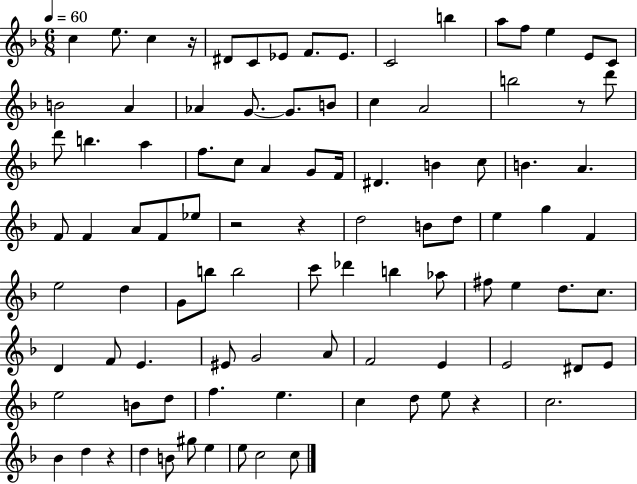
{
  \clef treble
  \numericTimeSignature
  \time 6/8
  \key f \major
  \tempo 4 = 60
  c''4 e''8. c''4 r16 | dis'8 c'8 ees'8 f'8. ees'8. | c'2 b''4 | a''8 f''8 e''4 e'8 c'8 | \break b'2 a'4 | aes'4 g'8.~ g'8. b'8 | c''4 a'2 | b''2 r8 d'''8 | \break d'''8 b''4. a''4 | f''8. c''8 a'4 g'8 f'16 | dis'4. b'4 c''8 | b'4. a'4. | \break f'8 f'4 a'8 f'8 ees''8 | r2 r4 | d''2 b'8 d''8 | e''4 g''4 f'4 | \break e''2 d''4 | g'8 b''8 b''2 | c'''8 des'''4 b''4 aes''8 | fis''8 e''4 d''8. c''8. | \break d'4 f'8 e'4. | eis'8 g'2 a'8 | f'2 e'4 | e'2 dis'8 e'8 | \break e''2 b'8 d''8 | f''4. e''4. | c''4 d''8 e''8 r4 | c''2. | \break bes'4 d''4 r4 | d''4 b'8 gis''8 e''4 | e''8 c''2 c''8 | \bar "|."
}